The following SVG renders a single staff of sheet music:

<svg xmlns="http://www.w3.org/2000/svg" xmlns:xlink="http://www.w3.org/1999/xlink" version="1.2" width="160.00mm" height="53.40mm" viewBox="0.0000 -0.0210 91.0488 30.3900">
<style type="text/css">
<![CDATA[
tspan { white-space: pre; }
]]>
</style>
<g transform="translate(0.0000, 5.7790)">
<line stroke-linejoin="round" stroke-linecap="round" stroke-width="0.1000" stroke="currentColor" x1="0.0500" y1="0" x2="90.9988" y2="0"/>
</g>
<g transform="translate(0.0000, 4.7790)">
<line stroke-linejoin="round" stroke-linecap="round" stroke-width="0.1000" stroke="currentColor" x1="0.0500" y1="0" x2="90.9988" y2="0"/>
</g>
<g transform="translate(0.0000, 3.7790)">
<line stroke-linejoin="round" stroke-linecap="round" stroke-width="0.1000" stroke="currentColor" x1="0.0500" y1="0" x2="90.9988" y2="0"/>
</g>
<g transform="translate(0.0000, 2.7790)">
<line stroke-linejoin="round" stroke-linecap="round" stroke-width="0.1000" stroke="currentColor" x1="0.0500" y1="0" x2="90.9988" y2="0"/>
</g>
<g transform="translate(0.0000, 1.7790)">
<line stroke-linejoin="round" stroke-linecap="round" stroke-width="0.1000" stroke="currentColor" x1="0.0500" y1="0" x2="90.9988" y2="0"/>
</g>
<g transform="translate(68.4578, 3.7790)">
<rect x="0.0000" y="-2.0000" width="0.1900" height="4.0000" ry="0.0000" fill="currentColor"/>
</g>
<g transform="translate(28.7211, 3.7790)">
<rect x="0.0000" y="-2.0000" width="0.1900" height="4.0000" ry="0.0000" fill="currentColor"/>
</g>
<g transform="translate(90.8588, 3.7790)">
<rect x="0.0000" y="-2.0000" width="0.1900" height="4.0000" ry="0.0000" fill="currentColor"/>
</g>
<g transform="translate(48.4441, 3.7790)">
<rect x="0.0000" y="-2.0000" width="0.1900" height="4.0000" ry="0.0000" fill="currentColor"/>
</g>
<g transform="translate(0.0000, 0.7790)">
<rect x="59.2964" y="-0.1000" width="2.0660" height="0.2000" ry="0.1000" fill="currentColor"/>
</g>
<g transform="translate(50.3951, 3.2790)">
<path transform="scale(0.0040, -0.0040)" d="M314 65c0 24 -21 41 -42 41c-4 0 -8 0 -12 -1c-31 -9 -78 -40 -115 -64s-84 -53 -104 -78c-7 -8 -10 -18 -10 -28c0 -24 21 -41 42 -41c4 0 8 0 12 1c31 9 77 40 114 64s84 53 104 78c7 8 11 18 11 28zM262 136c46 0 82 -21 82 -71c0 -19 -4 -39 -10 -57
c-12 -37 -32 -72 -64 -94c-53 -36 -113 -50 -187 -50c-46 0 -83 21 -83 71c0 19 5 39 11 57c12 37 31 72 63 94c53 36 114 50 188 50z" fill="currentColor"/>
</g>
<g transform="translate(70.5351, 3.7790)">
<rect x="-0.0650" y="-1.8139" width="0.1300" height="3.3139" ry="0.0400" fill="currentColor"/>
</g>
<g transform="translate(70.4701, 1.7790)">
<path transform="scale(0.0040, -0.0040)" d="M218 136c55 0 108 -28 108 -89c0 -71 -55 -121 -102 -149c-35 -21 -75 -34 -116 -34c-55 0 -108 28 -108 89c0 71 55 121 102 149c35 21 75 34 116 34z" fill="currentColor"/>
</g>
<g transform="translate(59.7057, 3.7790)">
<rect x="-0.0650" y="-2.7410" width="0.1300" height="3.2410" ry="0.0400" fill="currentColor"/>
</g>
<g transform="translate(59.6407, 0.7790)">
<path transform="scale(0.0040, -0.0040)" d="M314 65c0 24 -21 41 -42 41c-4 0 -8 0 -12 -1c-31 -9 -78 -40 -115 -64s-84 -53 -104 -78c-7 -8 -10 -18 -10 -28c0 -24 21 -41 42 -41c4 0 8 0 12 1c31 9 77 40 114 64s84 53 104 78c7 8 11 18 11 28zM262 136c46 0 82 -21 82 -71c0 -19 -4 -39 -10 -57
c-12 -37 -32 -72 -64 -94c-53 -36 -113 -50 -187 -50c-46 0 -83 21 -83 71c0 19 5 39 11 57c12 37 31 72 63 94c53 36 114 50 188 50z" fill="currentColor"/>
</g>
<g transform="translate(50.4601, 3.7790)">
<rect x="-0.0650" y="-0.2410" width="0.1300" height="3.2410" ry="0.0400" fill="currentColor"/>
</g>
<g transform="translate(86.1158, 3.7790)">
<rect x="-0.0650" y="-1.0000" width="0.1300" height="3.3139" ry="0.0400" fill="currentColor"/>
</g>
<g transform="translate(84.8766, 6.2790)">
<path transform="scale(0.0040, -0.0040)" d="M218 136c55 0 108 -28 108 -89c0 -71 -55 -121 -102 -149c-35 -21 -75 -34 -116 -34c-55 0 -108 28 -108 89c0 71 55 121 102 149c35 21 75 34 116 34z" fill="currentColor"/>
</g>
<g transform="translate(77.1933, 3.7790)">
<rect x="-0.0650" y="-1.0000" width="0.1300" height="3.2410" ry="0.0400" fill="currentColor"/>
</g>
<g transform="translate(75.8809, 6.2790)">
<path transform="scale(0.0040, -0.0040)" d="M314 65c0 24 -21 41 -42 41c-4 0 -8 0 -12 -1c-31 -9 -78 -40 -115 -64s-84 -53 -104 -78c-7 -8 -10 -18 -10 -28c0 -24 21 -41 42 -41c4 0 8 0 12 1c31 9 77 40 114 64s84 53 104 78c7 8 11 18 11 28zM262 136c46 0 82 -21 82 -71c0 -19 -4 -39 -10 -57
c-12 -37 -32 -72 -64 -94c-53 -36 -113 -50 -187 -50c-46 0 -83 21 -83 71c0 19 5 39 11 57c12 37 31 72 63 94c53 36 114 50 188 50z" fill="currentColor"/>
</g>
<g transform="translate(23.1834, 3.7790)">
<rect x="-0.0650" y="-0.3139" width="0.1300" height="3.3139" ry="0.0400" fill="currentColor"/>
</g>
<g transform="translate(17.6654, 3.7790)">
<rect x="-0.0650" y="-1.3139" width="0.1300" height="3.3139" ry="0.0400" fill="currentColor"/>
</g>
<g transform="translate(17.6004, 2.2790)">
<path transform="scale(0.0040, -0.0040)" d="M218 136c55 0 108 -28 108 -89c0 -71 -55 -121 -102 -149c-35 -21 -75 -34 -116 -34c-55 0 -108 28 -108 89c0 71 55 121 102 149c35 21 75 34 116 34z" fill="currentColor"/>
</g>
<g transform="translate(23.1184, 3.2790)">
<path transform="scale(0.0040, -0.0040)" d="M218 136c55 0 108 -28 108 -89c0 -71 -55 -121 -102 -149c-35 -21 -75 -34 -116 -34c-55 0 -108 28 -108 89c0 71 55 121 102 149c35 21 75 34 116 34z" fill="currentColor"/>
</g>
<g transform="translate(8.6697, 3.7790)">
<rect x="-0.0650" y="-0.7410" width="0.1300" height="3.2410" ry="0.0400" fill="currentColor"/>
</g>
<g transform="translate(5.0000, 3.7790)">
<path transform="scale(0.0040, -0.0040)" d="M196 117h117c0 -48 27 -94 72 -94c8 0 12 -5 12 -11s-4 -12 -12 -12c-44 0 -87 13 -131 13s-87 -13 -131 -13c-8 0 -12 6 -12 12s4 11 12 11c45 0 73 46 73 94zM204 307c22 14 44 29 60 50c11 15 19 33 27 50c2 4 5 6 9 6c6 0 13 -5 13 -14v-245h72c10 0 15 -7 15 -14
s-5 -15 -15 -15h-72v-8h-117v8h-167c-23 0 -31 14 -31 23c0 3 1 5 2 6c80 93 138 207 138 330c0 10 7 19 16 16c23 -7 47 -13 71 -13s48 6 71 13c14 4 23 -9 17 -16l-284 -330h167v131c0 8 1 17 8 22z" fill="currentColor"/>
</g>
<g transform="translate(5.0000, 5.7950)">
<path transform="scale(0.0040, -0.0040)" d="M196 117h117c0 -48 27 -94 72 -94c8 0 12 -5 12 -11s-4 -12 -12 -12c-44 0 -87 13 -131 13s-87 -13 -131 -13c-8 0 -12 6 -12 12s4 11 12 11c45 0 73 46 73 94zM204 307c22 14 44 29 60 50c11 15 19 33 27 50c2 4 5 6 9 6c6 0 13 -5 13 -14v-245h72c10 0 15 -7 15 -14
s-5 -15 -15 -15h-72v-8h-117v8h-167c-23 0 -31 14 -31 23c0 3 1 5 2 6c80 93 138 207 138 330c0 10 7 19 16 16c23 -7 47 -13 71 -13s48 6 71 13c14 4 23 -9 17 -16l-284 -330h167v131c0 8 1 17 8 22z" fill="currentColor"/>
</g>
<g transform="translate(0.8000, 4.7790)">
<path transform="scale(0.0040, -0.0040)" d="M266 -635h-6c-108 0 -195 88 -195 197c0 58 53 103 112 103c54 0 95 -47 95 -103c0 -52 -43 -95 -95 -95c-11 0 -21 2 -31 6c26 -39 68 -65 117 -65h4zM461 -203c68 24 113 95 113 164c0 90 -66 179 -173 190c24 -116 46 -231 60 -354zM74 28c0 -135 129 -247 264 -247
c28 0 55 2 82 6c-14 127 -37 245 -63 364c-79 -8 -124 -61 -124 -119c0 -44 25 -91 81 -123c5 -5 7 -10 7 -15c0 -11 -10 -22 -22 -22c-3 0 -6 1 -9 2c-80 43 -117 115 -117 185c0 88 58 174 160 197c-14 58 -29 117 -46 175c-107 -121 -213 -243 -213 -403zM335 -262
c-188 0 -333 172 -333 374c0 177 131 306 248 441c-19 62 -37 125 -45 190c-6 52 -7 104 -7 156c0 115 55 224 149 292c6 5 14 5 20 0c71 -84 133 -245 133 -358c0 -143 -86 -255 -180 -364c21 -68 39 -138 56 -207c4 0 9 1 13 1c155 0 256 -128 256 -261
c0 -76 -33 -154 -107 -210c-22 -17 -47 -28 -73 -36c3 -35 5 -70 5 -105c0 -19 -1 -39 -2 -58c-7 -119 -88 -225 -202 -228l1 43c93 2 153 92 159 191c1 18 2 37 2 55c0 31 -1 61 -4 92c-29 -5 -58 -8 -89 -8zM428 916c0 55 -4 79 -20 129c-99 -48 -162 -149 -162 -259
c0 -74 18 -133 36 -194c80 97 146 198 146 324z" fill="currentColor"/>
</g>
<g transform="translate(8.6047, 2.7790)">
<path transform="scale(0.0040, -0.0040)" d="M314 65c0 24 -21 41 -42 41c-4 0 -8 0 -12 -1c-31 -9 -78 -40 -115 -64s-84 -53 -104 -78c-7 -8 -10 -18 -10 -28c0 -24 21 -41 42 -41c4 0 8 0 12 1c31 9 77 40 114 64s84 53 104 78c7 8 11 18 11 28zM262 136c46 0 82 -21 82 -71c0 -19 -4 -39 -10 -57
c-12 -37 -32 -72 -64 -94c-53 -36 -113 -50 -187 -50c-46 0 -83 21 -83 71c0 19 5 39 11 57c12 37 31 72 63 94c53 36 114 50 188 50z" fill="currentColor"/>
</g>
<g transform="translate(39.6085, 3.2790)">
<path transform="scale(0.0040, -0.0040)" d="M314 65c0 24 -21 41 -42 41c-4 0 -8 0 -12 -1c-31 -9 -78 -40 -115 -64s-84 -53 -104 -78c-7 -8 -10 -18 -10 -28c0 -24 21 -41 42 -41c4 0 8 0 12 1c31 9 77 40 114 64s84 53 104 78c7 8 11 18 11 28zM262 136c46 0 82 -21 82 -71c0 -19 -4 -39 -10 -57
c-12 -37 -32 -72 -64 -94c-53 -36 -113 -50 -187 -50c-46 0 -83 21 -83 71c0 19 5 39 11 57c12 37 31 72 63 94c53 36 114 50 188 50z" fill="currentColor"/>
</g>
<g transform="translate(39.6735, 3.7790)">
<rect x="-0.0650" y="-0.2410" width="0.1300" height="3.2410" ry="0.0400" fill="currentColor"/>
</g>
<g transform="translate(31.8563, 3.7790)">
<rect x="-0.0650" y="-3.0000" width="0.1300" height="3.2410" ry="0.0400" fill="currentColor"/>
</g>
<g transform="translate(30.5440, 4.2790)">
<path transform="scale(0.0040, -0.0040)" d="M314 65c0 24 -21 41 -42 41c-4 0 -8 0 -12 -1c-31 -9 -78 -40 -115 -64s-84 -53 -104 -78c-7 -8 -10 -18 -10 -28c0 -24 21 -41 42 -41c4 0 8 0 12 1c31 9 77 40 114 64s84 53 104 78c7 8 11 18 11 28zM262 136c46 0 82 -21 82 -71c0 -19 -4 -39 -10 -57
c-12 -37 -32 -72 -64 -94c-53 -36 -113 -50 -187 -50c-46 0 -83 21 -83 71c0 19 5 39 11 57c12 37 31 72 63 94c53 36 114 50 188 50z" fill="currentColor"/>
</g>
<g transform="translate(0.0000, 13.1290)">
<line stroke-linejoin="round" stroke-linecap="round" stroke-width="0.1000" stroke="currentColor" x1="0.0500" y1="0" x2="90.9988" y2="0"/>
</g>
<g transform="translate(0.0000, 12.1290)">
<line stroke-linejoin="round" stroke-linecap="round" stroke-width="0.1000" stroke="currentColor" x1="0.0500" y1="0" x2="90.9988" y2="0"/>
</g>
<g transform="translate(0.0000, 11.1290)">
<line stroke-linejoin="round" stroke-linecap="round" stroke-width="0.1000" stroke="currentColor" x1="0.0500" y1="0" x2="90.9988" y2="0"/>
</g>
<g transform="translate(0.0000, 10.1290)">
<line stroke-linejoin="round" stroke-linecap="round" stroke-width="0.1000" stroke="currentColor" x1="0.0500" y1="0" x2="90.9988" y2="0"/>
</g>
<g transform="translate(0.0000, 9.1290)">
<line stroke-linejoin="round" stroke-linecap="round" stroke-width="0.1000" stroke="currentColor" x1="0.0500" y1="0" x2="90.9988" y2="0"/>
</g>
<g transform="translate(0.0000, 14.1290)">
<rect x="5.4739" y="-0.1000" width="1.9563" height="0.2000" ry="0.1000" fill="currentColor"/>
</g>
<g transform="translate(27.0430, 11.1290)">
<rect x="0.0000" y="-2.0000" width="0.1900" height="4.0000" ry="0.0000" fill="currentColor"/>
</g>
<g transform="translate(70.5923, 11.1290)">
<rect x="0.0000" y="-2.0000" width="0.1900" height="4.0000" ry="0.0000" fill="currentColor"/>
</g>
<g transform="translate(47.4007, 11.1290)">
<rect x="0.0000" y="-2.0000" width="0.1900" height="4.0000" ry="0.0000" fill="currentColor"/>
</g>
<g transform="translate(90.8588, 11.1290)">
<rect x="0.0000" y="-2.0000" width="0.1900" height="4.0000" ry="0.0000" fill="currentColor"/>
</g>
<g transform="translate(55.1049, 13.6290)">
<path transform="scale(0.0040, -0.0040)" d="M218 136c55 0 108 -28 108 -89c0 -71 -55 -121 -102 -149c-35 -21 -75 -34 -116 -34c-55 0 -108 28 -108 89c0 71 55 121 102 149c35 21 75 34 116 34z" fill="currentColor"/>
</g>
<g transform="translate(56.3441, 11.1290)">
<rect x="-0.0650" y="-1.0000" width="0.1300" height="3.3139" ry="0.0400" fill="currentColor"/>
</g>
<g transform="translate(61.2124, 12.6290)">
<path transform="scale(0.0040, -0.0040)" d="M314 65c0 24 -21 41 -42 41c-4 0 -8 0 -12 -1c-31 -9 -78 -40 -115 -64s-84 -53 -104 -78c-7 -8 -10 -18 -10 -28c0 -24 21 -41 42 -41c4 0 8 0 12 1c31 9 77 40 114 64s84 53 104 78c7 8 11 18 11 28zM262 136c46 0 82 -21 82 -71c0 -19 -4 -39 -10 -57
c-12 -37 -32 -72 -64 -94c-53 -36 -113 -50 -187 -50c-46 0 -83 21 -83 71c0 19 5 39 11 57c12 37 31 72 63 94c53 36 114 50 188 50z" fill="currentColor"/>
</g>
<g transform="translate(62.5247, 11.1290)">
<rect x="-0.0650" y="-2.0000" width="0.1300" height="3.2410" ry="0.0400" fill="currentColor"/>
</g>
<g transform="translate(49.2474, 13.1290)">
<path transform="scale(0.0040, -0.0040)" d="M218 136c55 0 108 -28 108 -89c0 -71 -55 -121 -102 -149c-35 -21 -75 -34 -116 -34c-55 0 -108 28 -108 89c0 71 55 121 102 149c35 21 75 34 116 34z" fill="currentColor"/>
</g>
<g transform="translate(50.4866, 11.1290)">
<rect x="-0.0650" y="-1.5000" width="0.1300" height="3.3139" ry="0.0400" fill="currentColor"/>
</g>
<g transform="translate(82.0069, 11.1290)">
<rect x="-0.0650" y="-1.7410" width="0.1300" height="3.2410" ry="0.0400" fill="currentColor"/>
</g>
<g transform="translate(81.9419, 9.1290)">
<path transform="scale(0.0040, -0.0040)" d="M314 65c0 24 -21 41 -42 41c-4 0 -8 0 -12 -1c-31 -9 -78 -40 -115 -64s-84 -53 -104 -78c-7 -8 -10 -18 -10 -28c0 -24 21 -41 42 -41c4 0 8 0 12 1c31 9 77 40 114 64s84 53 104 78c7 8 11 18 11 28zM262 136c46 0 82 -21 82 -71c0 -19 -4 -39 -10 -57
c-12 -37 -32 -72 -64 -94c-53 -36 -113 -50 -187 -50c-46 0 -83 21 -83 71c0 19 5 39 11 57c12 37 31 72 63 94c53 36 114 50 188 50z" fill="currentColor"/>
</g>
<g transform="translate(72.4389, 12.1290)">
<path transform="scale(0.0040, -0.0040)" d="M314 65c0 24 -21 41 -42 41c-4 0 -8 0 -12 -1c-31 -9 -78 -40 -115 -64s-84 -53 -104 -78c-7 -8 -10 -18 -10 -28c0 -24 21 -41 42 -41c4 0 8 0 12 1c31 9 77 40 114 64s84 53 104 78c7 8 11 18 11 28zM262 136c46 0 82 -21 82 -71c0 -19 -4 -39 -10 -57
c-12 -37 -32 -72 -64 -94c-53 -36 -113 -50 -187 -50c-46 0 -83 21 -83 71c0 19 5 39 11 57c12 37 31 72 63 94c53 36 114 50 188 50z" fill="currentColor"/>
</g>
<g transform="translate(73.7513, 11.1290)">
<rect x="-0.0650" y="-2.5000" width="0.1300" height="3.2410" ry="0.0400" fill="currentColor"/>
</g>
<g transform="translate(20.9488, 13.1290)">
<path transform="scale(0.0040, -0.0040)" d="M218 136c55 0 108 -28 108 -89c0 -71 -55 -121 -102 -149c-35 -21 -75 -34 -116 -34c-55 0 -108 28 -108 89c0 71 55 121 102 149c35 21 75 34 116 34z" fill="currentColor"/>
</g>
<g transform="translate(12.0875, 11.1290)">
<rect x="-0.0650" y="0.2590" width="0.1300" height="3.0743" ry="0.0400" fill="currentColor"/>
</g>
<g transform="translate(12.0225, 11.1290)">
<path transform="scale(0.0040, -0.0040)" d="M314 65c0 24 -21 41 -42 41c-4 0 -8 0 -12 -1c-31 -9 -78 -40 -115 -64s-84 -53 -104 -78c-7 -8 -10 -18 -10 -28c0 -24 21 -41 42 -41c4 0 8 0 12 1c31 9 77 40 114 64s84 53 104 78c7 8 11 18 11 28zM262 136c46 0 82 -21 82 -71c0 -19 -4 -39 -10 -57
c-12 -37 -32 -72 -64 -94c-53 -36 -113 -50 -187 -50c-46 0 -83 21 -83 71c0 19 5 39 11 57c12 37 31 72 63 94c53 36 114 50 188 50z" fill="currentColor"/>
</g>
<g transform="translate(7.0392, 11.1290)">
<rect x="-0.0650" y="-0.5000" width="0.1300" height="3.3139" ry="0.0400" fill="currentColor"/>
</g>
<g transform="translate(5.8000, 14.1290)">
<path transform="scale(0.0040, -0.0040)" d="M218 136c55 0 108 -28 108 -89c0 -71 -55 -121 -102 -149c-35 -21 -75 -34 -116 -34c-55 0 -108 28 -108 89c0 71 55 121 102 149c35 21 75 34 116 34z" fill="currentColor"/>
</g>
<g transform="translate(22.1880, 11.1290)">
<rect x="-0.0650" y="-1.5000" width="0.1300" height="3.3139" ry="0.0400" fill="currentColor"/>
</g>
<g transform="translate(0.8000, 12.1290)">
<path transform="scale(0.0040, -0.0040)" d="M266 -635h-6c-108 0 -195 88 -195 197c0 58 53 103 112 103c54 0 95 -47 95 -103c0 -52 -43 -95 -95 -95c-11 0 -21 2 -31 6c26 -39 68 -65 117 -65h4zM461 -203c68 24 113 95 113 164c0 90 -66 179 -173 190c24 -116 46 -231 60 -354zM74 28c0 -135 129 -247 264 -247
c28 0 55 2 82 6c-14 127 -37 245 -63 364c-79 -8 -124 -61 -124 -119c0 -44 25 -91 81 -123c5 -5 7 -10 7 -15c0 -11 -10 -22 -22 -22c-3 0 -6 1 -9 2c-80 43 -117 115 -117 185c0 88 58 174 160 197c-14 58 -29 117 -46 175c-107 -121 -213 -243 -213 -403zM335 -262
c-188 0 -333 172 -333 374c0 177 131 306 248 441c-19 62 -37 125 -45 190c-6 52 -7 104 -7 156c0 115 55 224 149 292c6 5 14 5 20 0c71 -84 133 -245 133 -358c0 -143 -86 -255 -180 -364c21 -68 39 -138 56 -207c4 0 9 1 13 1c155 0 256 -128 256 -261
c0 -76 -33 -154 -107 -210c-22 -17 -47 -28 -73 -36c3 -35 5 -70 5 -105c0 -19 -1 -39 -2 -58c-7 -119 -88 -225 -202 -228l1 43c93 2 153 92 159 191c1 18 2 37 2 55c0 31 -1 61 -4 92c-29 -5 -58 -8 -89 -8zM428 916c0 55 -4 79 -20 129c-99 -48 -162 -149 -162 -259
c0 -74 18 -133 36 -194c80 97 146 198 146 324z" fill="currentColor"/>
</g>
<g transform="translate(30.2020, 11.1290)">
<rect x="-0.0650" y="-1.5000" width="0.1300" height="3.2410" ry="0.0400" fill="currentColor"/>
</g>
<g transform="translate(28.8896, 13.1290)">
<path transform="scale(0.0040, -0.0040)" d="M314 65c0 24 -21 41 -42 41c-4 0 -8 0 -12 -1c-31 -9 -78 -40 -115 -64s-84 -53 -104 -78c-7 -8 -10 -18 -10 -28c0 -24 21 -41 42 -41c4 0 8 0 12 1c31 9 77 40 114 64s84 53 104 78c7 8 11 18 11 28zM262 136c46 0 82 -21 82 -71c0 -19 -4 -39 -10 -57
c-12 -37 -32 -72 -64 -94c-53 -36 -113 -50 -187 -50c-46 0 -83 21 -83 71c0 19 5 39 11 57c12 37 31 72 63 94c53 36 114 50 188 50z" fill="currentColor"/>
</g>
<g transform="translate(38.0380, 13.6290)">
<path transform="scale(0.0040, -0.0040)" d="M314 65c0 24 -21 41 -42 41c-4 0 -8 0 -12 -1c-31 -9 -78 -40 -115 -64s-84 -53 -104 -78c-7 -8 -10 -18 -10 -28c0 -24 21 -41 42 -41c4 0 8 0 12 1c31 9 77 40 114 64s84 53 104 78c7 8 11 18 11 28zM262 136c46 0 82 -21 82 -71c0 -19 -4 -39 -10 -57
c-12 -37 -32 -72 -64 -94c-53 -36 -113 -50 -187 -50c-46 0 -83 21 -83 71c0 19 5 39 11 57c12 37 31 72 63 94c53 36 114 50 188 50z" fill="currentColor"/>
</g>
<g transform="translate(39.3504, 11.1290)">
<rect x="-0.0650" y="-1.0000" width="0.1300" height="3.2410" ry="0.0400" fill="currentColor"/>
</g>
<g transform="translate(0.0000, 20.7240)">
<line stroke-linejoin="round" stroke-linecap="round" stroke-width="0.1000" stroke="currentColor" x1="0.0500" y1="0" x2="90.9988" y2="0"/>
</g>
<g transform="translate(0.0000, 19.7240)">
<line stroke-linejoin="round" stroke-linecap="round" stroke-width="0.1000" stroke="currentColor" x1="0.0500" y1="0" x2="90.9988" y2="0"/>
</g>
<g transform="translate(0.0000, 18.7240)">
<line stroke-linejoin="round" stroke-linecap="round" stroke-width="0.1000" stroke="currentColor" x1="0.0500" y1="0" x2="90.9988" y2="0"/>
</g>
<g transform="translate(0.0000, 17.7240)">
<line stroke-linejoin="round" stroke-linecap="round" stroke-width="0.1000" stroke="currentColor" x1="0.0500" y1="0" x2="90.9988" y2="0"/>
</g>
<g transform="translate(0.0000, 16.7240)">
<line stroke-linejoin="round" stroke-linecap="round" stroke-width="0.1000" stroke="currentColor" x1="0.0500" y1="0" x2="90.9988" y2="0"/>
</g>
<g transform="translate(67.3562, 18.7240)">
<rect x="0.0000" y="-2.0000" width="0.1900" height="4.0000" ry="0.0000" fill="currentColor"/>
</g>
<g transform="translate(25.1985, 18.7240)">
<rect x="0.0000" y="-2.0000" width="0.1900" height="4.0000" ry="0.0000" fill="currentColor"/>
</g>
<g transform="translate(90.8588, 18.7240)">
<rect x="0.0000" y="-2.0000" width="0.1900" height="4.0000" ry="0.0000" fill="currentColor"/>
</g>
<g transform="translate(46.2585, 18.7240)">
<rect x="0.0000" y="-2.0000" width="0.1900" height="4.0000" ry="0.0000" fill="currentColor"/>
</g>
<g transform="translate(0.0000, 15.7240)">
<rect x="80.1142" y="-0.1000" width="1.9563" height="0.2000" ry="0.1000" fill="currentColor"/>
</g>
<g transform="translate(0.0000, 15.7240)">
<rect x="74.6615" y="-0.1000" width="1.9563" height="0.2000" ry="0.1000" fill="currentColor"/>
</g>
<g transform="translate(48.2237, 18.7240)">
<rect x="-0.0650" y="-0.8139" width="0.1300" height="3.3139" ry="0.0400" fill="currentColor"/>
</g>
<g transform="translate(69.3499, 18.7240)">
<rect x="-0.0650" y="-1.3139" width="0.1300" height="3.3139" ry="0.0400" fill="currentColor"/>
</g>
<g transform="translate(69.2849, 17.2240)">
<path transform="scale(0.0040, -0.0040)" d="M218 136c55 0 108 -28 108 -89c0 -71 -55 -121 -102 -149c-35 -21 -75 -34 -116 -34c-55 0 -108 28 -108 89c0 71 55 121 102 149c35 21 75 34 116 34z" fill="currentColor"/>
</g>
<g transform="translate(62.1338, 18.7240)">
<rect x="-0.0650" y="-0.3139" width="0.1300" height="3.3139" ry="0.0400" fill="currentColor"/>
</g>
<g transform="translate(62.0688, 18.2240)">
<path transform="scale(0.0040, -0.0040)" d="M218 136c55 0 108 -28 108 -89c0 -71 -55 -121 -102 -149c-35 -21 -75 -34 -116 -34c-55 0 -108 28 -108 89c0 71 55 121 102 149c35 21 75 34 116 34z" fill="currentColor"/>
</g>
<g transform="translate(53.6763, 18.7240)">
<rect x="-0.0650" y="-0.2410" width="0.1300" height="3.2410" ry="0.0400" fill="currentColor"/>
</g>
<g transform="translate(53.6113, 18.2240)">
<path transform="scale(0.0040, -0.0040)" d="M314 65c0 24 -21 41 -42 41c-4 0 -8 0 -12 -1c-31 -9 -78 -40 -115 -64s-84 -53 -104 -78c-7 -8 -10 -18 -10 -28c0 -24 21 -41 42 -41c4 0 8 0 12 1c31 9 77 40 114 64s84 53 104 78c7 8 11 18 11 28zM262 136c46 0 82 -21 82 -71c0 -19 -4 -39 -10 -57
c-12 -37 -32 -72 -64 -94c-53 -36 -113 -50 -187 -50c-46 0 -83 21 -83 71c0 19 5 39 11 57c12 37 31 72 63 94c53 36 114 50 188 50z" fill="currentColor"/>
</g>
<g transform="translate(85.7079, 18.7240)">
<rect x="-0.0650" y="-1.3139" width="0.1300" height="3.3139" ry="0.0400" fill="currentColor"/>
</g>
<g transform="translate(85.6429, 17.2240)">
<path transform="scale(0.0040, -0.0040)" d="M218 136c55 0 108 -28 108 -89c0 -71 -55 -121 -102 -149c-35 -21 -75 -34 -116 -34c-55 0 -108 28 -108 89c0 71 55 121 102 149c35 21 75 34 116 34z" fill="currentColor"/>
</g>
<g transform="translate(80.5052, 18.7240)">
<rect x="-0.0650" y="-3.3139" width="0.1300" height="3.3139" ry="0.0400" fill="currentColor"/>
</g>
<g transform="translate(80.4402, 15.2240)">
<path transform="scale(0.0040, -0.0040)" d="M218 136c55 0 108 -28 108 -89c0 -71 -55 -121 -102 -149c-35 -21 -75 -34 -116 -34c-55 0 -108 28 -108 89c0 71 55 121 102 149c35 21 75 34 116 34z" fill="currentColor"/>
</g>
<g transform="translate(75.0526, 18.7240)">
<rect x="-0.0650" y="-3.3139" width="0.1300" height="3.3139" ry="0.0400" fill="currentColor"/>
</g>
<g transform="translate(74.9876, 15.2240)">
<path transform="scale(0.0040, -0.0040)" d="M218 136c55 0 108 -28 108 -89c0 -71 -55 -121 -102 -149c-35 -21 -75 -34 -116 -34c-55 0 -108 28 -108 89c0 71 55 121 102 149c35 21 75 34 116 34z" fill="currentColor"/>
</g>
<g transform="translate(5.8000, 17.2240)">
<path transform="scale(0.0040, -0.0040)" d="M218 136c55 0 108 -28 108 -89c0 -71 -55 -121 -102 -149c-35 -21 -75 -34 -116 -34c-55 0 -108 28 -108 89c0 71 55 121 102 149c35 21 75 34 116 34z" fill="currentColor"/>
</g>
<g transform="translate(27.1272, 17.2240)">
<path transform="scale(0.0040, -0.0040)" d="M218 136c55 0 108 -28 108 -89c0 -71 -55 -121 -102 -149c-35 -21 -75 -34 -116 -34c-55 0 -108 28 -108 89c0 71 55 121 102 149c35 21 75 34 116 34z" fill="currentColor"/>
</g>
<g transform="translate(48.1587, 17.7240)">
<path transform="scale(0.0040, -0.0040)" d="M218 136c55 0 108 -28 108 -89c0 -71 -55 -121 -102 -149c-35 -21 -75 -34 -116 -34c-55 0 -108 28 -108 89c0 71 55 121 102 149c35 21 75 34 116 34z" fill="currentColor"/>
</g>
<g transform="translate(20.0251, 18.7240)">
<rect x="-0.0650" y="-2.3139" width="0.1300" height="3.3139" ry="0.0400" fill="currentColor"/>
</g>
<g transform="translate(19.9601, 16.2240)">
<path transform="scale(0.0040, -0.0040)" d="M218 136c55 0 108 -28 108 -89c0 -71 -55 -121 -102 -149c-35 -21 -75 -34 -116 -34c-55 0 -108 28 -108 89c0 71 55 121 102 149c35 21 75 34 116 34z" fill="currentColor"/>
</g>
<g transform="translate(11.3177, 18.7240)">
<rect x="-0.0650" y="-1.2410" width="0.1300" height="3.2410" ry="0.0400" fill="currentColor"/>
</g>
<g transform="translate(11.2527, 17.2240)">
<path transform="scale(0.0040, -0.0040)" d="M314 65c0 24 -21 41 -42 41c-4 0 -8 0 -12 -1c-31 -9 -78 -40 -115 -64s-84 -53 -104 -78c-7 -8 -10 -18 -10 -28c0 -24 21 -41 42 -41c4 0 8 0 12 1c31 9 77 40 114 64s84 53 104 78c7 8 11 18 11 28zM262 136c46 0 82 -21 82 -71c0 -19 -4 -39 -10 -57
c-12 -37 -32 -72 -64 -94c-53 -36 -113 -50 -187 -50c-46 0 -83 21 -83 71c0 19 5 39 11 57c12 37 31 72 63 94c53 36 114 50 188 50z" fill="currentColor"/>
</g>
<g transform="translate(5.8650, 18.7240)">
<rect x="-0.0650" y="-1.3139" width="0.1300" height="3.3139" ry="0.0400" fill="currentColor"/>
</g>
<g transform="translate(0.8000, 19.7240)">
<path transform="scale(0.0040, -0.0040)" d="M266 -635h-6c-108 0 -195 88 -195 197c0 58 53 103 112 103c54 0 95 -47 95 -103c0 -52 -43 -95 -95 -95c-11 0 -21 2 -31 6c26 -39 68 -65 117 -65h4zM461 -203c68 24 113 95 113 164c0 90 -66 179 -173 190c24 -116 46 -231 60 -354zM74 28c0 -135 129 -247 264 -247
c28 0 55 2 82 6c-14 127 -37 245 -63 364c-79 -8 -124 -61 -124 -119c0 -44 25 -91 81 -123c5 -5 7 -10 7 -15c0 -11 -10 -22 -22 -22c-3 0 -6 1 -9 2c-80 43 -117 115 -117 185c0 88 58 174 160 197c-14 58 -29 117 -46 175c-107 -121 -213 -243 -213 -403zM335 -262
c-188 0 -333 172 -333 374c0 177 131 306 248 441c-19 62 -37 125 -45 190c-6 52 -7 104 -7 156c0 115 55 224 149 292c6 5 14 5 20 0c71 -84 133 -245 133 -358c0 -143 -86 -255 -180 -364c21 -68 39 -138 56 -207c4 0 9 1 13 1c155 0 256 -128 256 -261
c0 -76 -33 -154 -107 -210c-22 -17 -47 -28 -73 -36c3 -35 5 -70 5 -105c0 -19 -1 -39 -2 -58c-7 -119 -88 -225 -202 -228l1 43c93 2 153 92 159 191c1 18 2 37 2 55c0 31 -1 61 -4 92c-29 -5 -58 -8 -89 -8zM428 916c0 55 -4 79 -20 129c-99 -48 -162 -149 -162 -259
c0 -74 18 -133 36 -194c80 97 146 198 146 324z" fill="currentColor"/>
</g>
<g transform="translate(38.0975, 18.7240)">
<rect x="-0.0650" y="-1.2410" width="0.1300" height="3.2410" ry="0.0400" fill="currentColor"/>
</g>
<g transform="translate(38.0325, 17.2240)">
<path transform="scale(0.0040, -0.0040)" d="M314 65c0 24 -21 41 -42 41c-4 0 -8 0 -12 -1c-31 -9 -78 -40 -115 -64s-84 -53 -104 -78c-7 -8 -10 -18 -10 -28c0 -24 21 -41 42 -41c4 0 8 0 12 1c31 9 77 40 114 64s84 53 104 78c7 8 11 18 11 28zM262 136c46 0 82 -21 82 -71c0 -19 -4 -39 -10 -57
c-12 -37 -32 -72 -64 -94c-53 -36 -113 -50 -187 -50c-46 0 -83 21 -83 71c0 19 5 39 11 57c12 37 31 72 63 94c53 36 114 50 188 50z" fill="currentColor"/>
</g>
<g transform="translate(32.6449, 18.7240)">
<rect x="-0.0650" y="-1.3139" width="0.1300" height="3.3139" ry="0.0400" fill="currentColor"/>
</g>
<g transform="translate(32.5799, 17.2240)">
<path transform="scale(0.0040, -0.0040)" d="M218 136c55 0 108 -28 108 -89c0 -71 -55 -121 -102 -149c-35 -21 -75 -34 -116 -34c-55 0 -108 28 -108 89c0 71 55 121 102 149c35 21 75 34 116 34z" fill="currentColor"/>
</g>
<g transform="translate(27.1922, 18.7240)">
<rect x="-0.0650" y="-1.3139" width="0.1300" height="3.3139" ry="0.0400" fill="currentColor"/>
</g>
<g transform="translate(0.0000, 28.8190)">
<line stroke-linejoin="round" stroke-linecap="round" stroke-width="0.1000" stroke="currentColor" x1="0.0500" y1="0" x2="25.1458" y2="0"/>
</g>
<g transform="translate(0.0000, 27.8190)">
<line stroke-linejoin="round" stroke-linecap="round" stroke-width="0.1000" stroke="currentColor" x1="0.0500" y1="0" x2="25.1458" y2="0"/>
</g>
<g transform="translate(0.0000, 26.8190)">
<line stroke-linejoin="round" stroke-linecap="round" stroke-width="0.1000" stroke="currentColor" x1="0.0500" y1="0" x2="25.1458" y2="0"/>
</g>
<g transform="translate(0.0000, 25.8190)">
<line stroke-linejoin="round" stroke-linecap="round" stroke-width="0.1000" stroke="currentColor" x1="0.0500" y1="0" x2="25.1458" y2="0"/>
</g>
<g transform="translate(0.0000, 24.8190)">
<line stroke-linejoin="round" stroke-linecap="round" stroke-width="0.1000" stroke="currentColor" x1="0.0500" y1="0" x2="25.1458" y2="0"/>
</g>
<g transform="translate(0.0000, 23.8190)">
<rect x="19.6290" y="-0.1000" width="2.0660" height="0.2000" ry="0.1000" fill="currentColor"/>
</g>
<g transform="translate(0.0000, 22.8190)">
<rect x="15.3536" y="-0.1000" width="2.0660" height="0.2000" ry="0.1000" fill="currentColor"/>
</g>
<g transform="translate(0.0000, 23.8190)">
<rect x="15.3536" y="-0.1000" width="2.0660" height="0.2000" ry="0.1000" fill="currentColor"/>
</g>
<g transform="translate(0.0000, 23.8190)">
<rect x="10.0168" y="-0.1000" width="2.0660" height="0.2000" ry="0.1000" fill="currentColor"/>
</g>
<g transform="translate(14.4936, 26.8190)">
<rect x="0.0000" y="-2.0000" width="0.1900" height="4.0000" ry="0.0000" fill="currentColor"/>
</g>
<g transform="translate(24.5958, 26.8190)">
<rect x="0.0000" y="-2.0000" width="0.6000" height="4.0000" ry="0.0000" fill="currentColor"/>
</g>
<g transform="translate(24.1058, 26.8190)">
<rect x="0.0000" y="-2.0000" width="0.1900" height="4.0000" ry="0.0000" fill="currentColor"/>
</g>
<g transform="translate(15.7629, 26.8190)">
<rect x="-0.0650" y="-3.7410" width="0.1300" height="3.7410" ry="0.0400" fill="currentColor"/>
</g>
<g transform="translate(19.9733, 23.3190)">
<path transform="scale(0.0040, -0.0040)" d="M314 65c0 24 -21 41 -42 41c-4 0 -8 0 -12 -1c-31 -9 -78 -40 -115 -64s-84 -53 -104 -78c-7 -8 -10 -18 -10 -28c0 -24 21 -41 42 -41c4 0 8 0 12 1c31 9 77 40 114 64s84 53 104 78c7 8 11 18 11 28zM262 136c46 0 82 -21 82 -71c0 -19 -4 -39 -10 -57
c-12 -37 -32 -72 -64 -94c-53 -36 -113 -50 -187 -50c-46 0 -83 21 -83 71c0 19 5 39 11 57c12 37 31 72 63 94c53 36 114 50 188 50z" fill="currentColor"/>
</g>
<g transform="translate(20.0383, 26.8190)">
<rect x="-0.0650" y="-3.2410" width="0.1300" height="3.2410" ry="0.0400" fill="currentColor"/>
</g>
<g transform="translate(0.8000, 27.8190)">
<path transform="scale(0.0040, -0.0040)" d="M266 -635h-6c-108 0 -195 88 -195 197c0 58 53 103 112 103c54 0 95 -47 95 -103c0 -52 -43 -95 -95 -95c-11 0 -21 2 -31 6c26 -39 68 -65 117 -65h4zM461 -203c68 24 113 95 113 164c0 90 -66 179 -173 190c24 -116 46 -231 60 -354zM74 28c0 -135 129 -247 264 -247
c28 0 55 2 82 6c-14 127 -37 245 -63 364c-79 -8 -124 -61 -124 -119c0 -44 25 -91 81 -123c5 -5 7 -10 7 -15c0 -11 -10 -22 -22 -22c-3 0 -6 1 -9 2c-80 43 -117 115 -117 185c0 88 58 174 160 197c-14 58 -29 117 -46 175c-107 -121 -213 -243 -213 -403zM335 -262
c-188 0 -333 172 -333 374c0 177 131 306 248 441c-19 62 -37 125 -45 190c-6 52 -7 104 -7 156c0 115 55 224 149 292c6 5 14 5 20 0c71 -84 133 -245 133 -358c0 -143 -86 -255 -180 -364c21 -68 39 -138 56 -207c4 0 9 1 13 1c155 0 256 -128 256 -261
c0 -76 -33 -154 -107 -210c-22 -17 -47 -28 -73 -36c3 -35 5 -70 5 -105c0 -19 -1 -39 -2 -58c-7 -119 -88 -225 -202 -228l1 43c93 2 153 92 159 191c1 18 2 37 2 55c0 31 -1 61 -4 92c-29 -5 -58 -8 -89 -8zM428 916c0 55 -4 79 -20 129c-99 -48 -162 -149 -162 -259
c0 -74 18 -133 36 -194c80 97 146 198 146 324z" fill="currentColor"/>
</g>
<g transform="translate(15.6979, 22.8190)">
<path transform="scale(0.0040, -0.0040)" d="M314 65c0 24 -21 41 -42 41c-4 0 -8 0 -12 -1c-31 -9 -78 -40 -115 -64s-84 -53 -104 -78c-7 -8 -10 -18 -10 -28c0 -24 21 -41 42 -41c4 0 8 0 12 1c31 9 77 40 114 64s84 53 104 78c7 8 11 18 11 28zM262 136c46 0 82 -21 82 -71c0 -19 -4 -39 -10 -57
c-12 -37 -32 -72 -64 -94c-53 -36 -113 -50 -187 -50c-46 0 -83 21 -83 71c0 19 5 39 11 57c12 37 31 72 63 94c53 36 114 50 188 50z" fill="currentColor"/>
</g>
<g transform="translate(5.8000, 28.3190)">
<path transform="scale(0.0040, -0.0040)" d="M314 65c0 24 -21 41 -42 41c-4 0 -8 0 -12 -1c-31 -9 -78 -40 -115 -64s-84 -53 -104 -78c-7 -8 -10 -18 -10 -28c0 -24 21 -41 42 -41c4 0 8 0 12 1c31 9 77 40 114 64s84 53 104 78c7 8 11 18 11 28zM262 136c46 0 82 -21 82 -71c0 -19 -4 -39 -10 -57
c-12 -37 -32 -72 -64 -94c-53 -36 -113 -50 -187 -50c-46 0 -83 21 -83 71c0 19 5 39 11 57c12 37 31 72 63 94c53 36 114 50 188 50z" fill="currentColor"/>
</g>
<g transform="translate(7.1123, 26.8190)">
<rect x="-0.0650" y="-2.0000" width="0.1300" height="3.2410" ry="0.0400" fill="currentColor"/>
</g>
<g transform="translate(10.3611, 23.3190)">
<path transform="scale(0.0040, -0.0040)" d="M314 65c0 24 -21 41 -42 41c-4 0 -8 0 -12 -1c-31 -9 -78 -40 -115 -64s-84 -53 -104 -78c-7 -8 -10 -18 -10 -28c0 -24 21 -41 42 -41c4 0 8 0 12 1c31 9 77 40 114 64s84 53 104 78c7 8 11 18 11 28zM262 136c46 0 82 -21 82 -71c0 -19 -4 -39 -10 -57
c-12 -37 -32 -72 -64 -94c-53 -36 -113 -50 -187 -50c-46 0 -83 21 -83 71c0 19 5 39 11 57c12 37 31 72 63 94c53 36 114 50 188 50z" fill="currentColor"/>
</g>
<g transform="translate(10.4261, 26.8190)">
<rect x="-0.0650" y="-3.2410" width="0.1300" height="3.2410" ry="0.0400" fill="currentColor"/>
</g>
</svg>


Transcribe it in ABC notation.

X:1
T:
M:4/4
L:1/8
K:C
d4 e2 c2 | A4 c4 | c4 a4 | f2 D4 D2 |
C2 B4 E2 | E4 D4 | E2 D2 F4 | G4 f4 |
e2 e4 g2 | e2 e2 e4 | d2 c4 c2 | e2 b2 b2 e2 |
F4 b4 | c'4 b4 |]